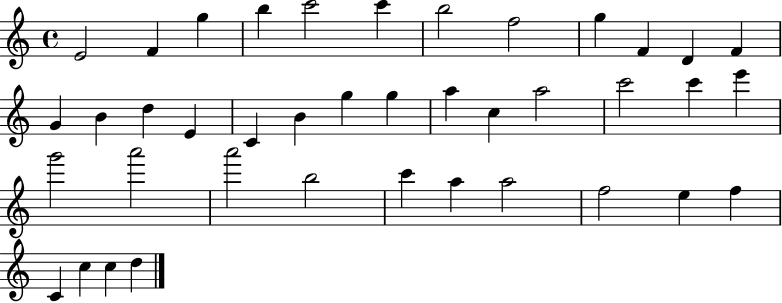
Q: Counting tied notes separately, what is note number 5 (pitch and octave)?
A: C6